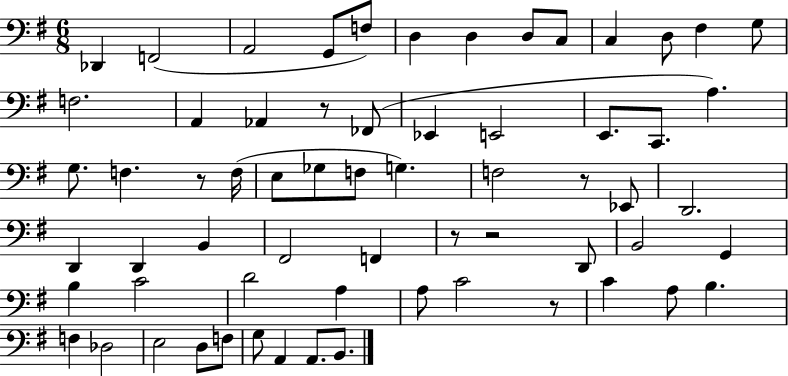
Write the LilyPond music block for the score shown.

{
  \clef bass
  \numericTimeSignature
  \time 6/8
  \key g \major
  des,4 f,2( | a,2 g,8 f8) | d4 d4 d8 c8 | c4 d8 fis4 g8 | \break f2. | a,4 aes,4 r8 fes,8( | ees,4 e,2 | e,8. c,8. a4.) | \break g8. f4. r8 f16( | e8 ges8 f8 g4.) | f2 r8 ees,8 | d,2. | \break d,4 d,4 b,4 | fis,2 f,4 | r8 r2 d,8 | b,2 g,4 | \break b4 c'2 | d'2 a4 | a8 c'2 r8 | c'4 a8 b4. | \break f4 des2 | e2 d8 f8 | g8 a,4 a,8. b,8. | \bar "|."
}